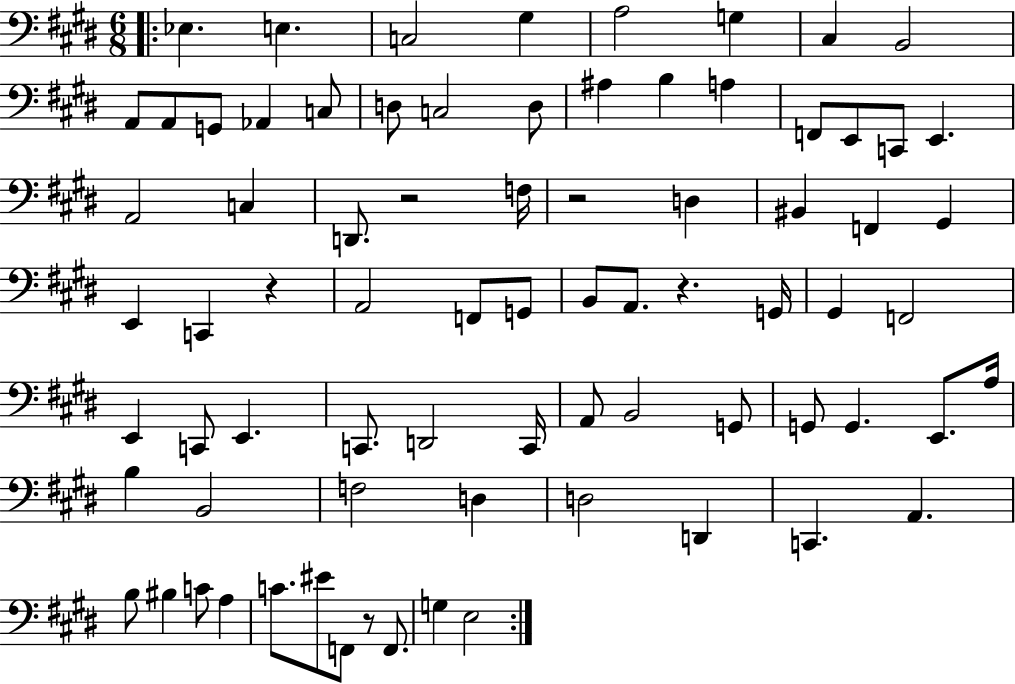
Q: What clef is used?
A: bass